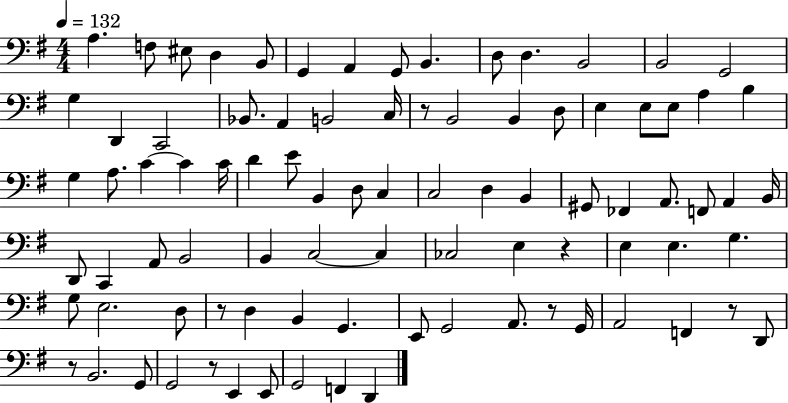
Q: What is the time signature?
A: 4/4